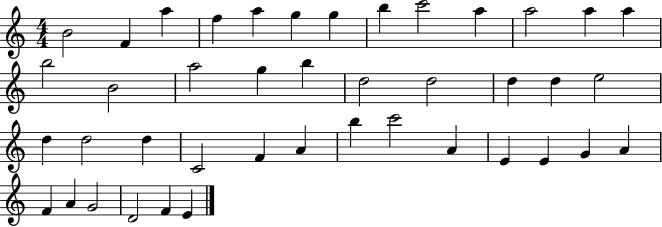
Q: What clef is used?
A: treble